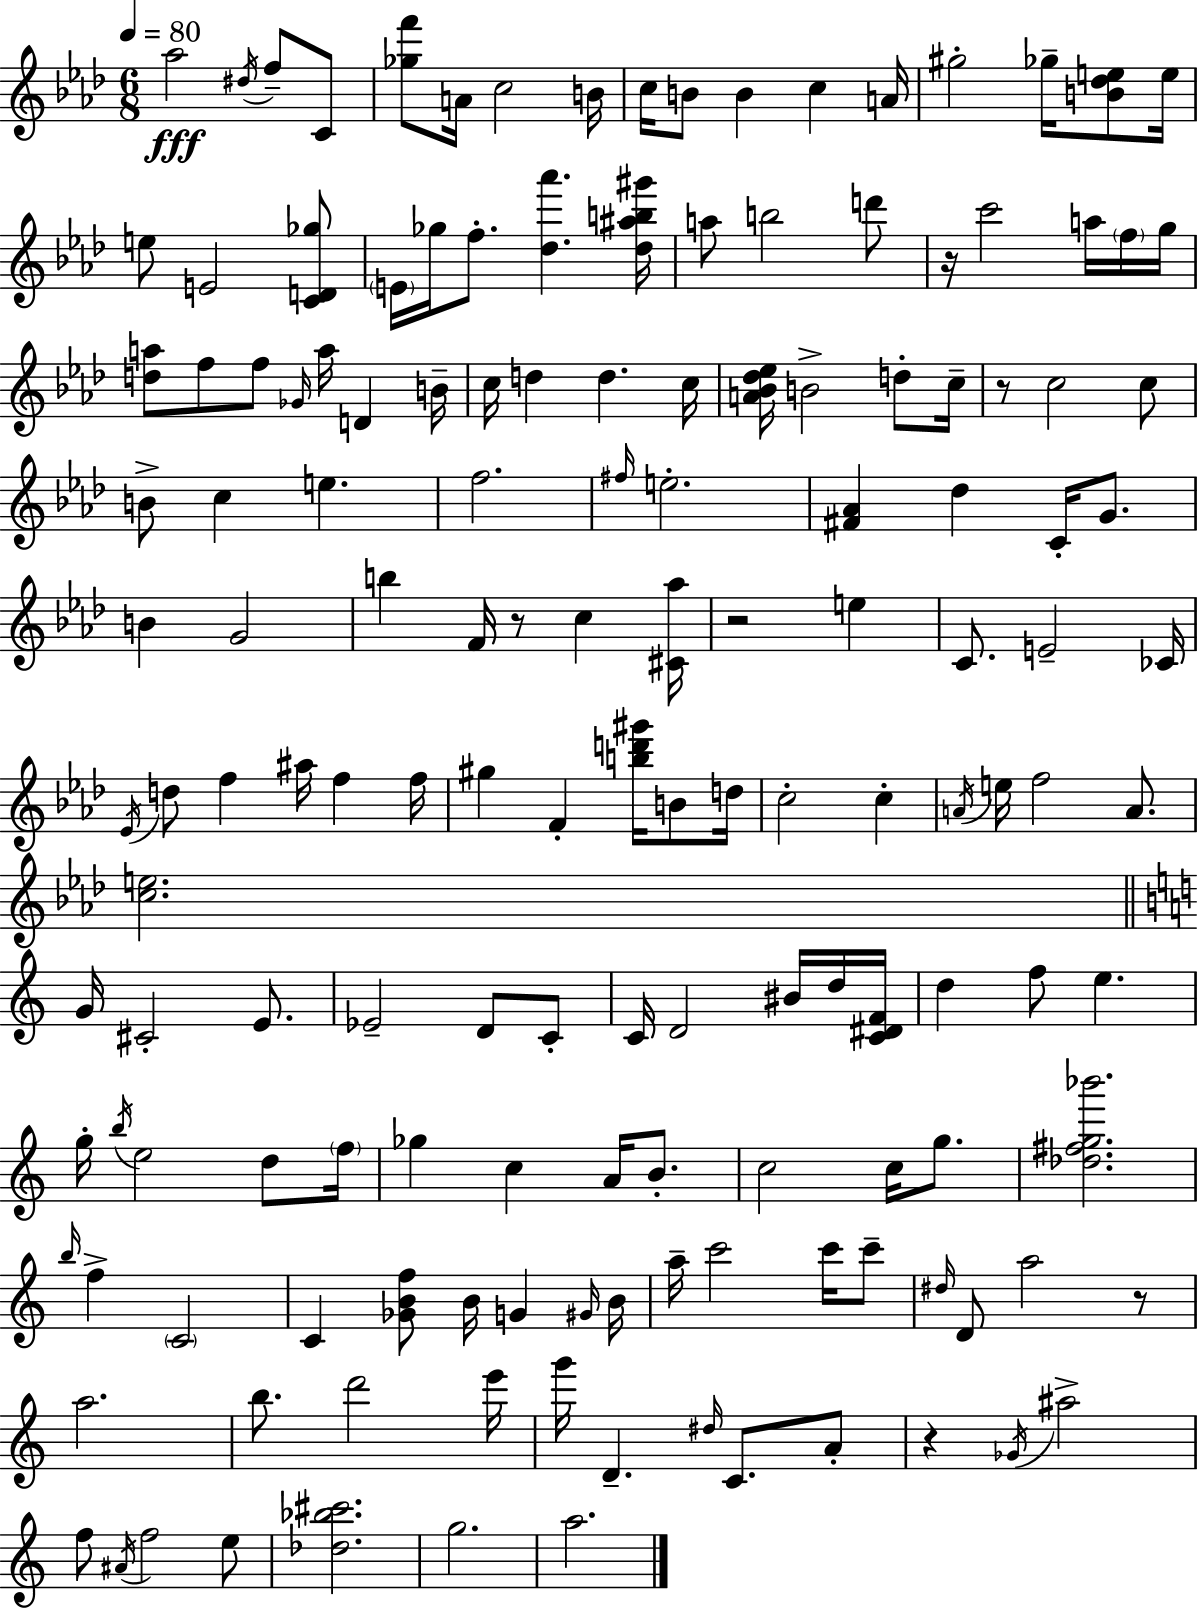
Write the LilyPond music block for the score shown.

{
  \clef treble
  \numericTimeSignature
  \time 6/8
  \key aes \major
  \tempo 4 = 80
  aes''2\fff \acciaccatura { dis''16 } f''8-- c'8 | <ges'' f'''>8 a'16 c''2 b'16 | c''16 b'8 b'4 c''4 a'16 | gis''2-. ges''16-- <b' des'' e''>8 e''16 | \break e''8 e'2 <c' d' ges''>8 | \parenthesize e'16 ges''16 f''8.-. <des'' aes'''>4. <des'' ais'' b'' gis'''>16 | a''8 b''2 d'''8 | r16 c'''2 a''16 \parenthesize f''16 g''16 | \break <d'' a''>8 f''8 f''8 \grace { ges'16 } a''16 d'4 b'16-- | c''16 d''4 d''4. c''16 | <a' bes' des'' ees''>16 b'2-> d''8-. c''16-- | r8 c''2 c''8 | \break b'8-> c''4 e''4. | f''2. | \grace { fis''16 } e''2.-. | <fis' aes'>4 des''4 c'16-. g'8. | \break b'4 g'2 | b''4 f'16 r8 c''4 <cis' aes''>16 | r2 e''4 | c'8. e'2-- ces'16 | \break \acciaccatura { ees'16 } d''8 f''4 ais''16 f''4 f''16 | gis''4 f'4-. <b'' d''' gis'''>16 b'8 d''16 | c''2-. c''4-. | \acciaccatura { a'16 } e''16 f''2 a'8. | \break <c'' e''>2. | \bar "||" \break \key c \major g'16 cis'2-. e'8. | ees'2-- d'8 c'8-. | c'16 d'2 bis'16 d''16 <c' dis' f'>16 | d''4 f''8 e''4. | \break g''16-. \acciaccatura { b''16 } e''2 d''8 \parenthesize f''16 | ges''4 c''4 a'16 b'8.-. | c''2 c''16 g''8. | <des'' fis'' g'' bes'''>2. | \break \grace { b''16 } f''4-> \parenthesize c'2 | c'4 <ges' b' f''>8 b'16 g'4 \grace { gis'16 } b'16 | a''16-- c'''2 c'''16 c'''8-- | \grace { dis''16 } d'8 a''2 r8 | \break a''2. | b''8. d'''2 e'''16 | g'''16 d'4.-- \grace { dis''16 } c'8. a'8-. | r4 \acciaccatura { ges'16 } ais''2-> | \break f''8 \acciaccatura { ais'16 } f''2 e''8 | <des'' bes'' cis'''>2. | g''2. | a''2. | \break \bar "|."
}